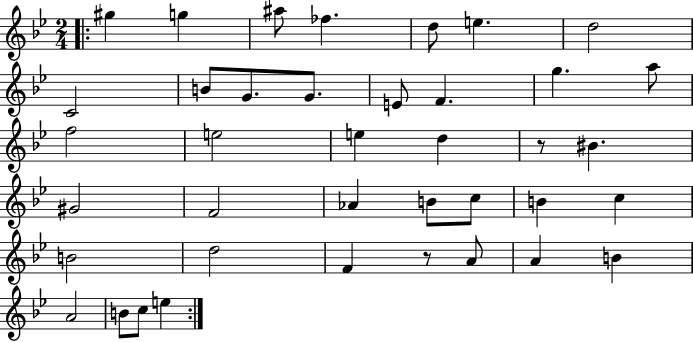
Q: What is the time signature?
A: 2/4